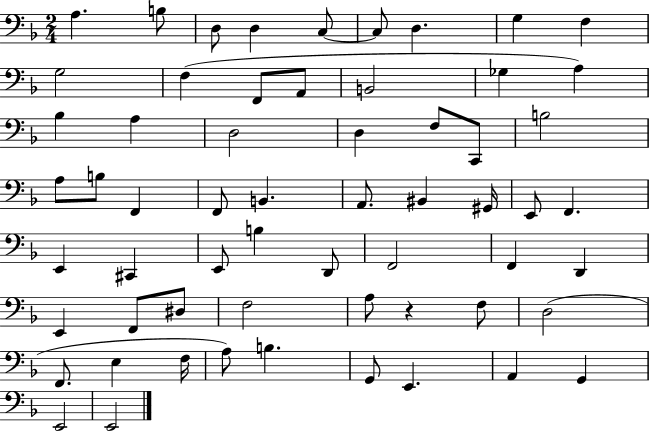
X:1
T:
M:2/4
L:1/8
K:F clef=bass
A,3 =B, | D, D,2 C,- | C, D,3 | G,2 F,2 |
G,4 | (F,2 F,, A,, | =B,,4 | _G,2 A,2) |
B,2 A,2 | D,4 | D,2 F, C,, | =B,4 |
A, =B, F,,2 | F,, =B,,3 | A,,3/2 ^B,,2 ^G,,/2 | E,, F,,3 |
E,,2 ^C,,2 | E,, =B,2 D,, | F,,4 | F,,2 D,,2 |
E,,2 F,, ^D, | F,4 | A, z2 F, | (D,4 |
F,,3/2 E,2 F,/2 | A,) =B,3 | G,, E,,3 | A,,2 G,,2 |
E,,4 | E,,4 |]